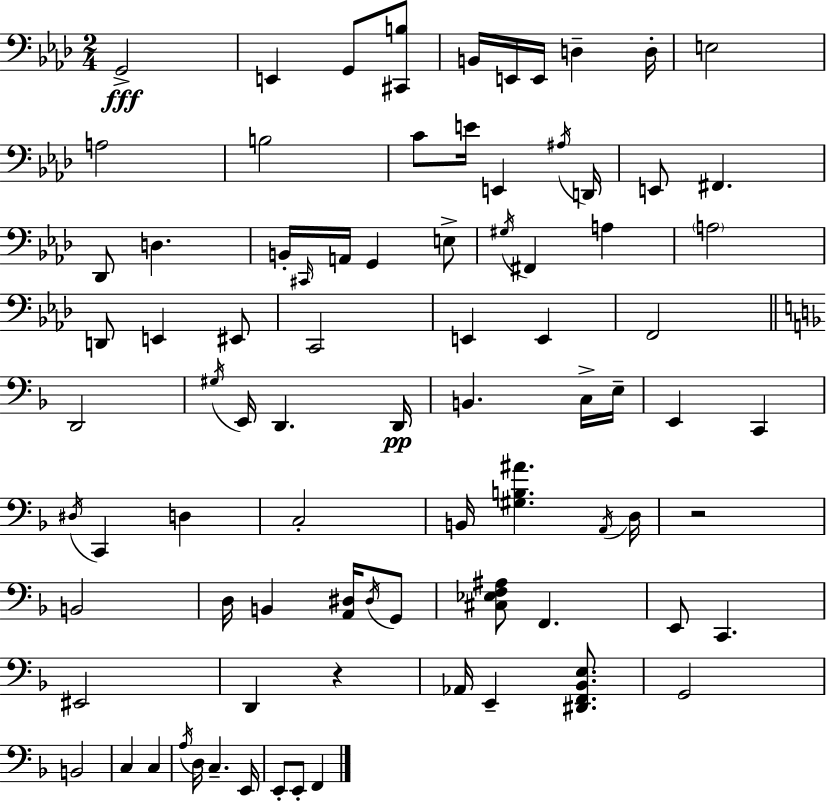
{
  \clef bass
  \numericTimeSignature
  \time 2/4
  \key f \minor
  g,2->\fff | e,4 g,8 <cis, b>8 | b,16 e,16 e,16 d4-- d16-. | e2 | \break a2 | b2 | c'8 e'16 e,4 \acciaccatura { ais16 } d,16 | e,8 fis,4. | \break des,8 d4. | b,16-. \grace { cis,16 } a,16 g,4 e8-> | \acciaccatura { gis16 } fis,4 a4 | \parenthesize a2 | \break d,8 e,4 eis,8 | c,2 | e,4 e,4 | f,2 | \break \bar "||" \break \key f \major d,2 | \acciaccatura { gis16 } e,16 d,4. d,16\pp | b,4. c16-> e16-- | e,4 c,4 | \break \acciaccatura { dis16 } c,4 d4 | c2-. | b,16 <gis b ais'>4. \acciaccatura { a,16 } d16 | r2 | \break b,2 | d16 b,4 <a, dis>16 \acciaccatura { dis16 } g,8 | <cis ees f ais>8 f,4. | e,8 c,4. | \break eis,2 | d,4 r4 | aes,16 e,4-- <dis, f, bes, e>8. | g,2 | \break b,2 | c4 c4 | \acciaccatura { a16 } d16 c4.-- e,16 | e,8-. e,8-. f,4 | \break \bar "|."
}